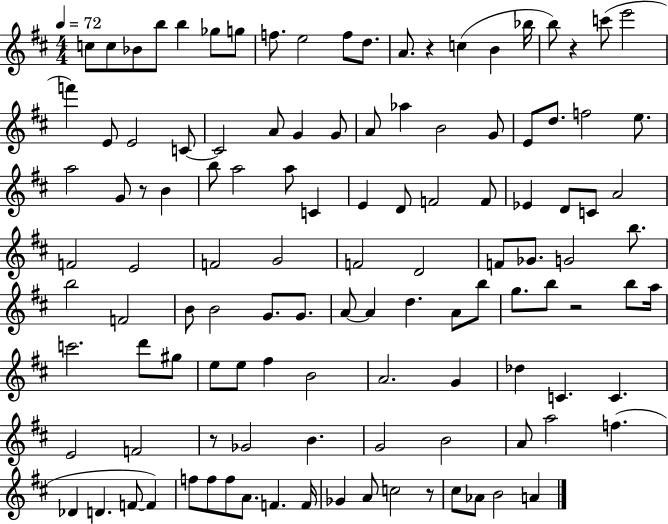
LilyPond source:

{
  \clef treble
  \numericTimeSignature
  \time 4/4
  \key d \major
  \tempo 4 = 72
  c''8 c''8 bes'8 b''8 b''4 ges''8 g''8 | f''8. e''2 f''8 d''8. | a'8. r4 c''4( b'4 bes''16 | b''8) r4 c'''8( e'''2 | \break f'''4) e'8 e'2 c'8~ | c'2 a'8 g'4 g'8 | a'8 aes''4 b'2 g'8 | e'8 d''8. f''2 e''8. | \break a''2 g'8 r8 b'4 | b''8 a''2 a''8 c'4 | e'4 d'8 f'2 f'8 | ees'4 d'8 c'8 a'2 | \break f'2 e'2 | f'2 g'2 | f'2 d'2 | f'8 ges'8. g'2 b''8. | \break b''2 f'2 | b'8 b'2 g'8. g'8. | a'8~ a'4 d''4. a'8 b''8 | g''8. b''8 r2 b''8 a''16 | \break c'''2. d'''8 gis''8 | e''8 e''8 fis''4 b'2 | a'2. g'4 | des''4 c'4. c'4. | \break e'2 f'2 | r8 ges'2 b'4. | g'2 b'2 | a'8 a''2 f''4.( | \break des'4 d'4. f'8~ f'4) | f''8 f''8 f''8 a'8. f'4. f'16 | ges'4 a'8 c''2 r8 | cis''8 aes'8 b'2 a'4 | \break \bar "|."
}